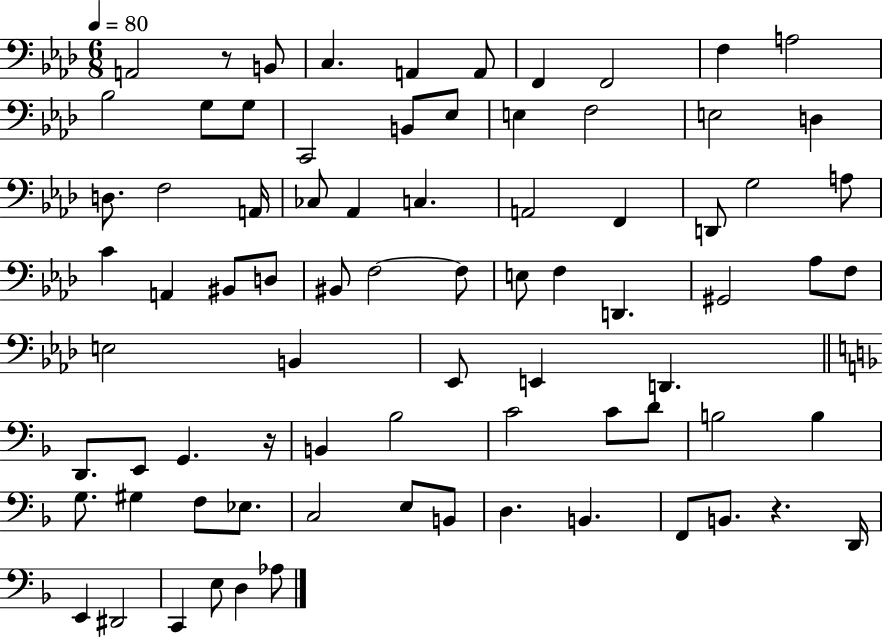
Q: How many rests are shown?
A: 3